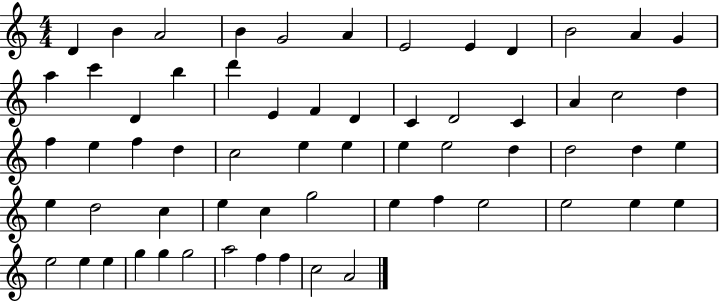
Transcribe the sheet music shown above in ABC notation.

X:1
T:
M:4/4
L:1/8
K:C
D2 B2 A4 | B2 G4 A2 | E4 E2 D2 | B4 A2 G2 |
a2 c'2 D2 b2 | d'2 E2 F2 D2 | C2 D4 C2 | A2 c4 d2 |
f2 e2 f2 d2 | c4 e2 e2 | e2 e4 d2 | d4 d2 e2 |
e2 d4 c2 | e2 c2 g4 | e2 f2 e4 | e4 e2 e2 |
e4 e2 e2 | g2 g2 g4 | a4 f2 f2 | c4 A4 |]